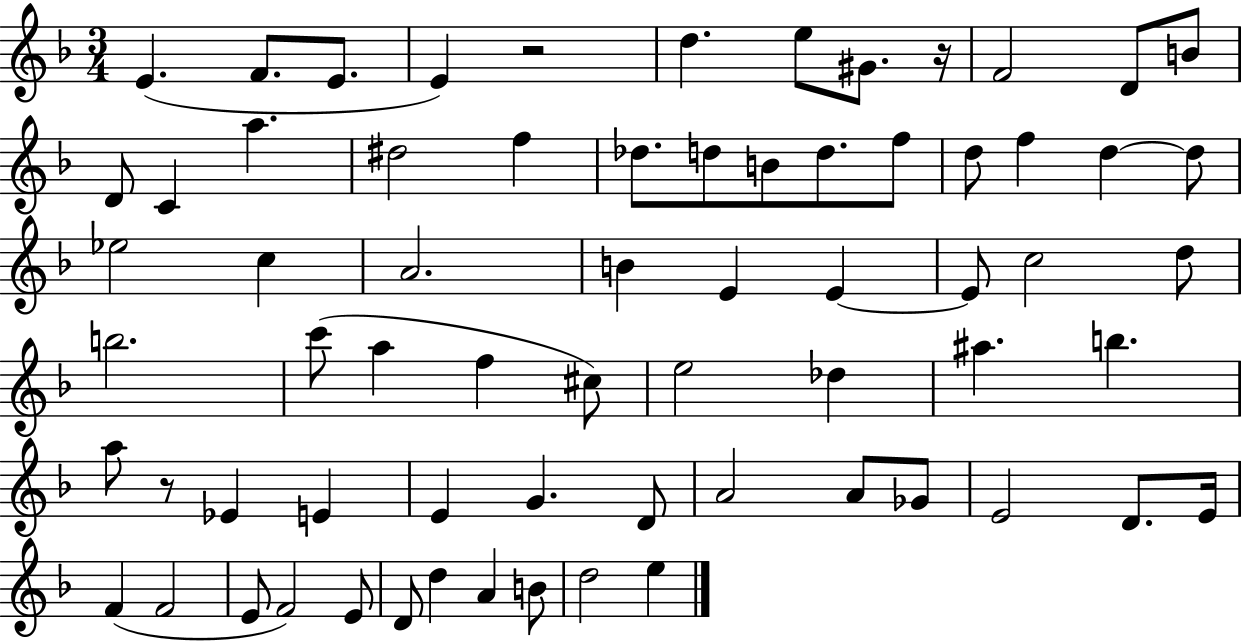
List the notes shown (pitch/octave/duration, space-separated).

E4/q. F4/e. E4/e. E4/q R/h D5/q. E5/e G#4/e. R/s F4/h D4/e B4/e D4/e C4/q A5/q. D#5/h F5/q Db5/e. D5/e B4/e D5/e. F5/e D5/e F5/q D5/q D5/e Eb5/h C5/q A4/h. B4/q E4/q E4/q E4/e C5/h D5/e B5/h. C6/e A5/q F5/q C#5/e E5/h Db5/q A#5/q. B5/q. A5/e R/e Eb4/q E4/q E4/q G4/q. D4/e A4/h A4/e Gb4/e E4/h D4/e. E4/s F4/q F4/h E4/e F4/h E4/e D4/e D5/q A4/q B4/e D5/h E5/q